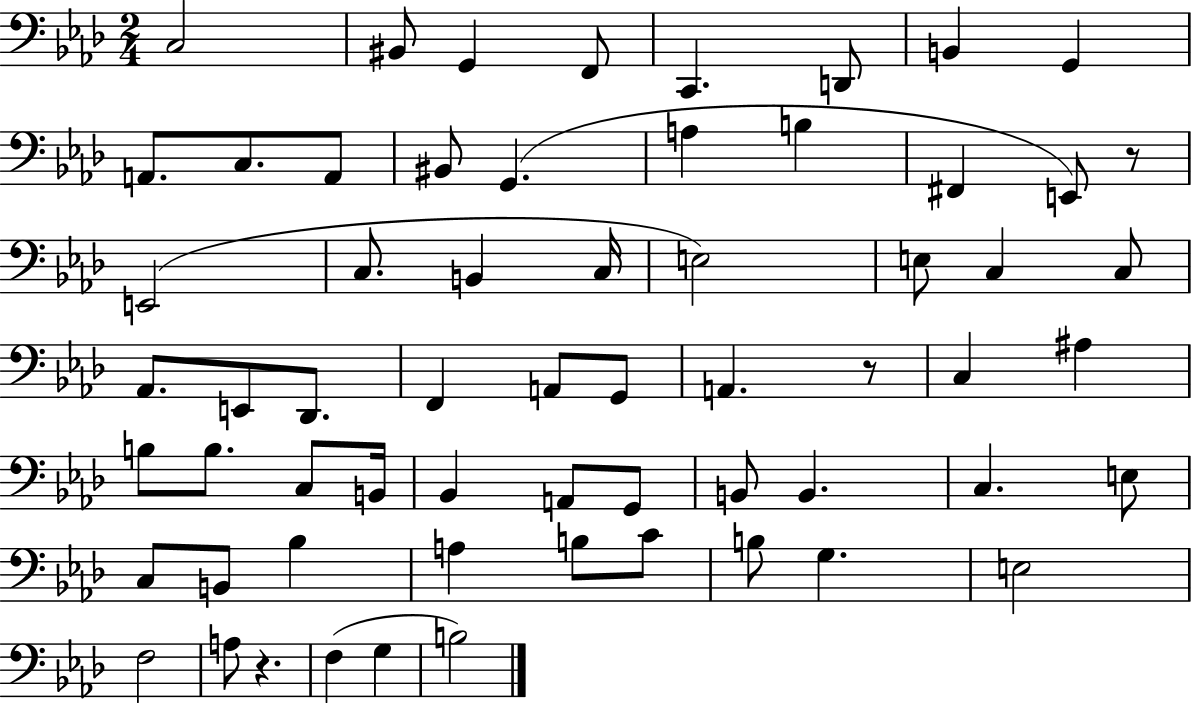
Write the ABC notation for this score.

X:1
T:
M:2/4
L:1/8
K:Ab clef=bass
C,4 | ^B,, G,,2 F,, | C,,3 =D,, | =B,,2 G,,2 |
=A,,3/2 C,3/2 =A,, | ^B,, (G,,3 | =A,2 =B,2 | ^F,,2 =E,,) z |
(=E,,4 | C,3/2 =B,,2 C,/2 | =E,4) | =E, C,2 C, |
A,,3/2 =E,, D,,3/2 | F,,2 =A,, G,, | =A,,3 z | C,2 ^A,2 |
=B, =B,3/2 C, =B,,/2 | B,,2 =A,, G,, | =B,, =B,,3 | C,3 =E, |
C, =B,, _B,2 | =A,2 =B, C | =B, G,3 | =E,4 |
F,4 | =A, z3 | (F,2 G,2 | =B,4) |]